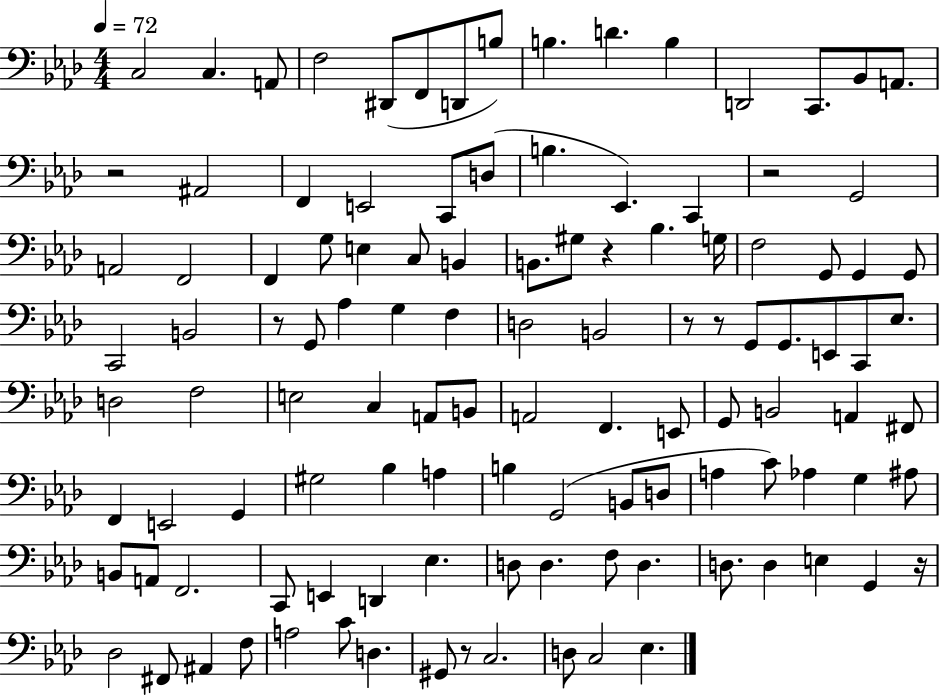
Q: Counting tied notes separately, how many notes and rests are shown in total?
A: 115